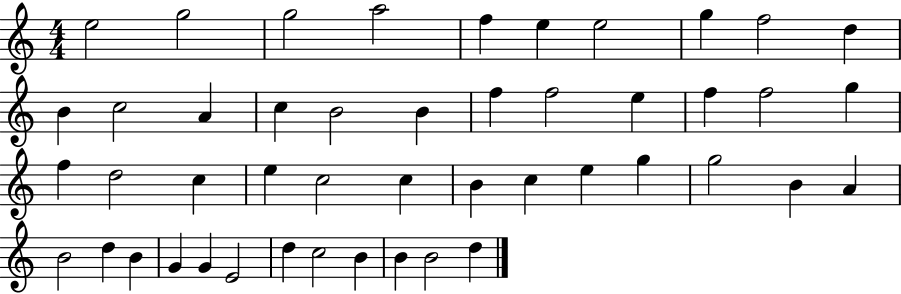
{
  \clef treble
  \numericTimeSignature
  \time 4/4
  \key c \major
  e''2 g''2 | g''2 a''2 | f''4 e''4 e''2 | g''4 f''2 d''4 | \break b'4 c''2 a'4 | c''4 b'2 b'4 | f''4 f''2 e''4 | f''4 f''2 g''4 | \break f''4 d''2 c''4 | e''4 c''2 c''4 | b'4 c''4 e''4 g''4 | g''2 b'4 a'4 | \break b'2 d''4 b'4 | g'4 g'4 e'2 | d''4 c''2 b'4 | b'4 b'2 d''4 | \break \bar "|."
}